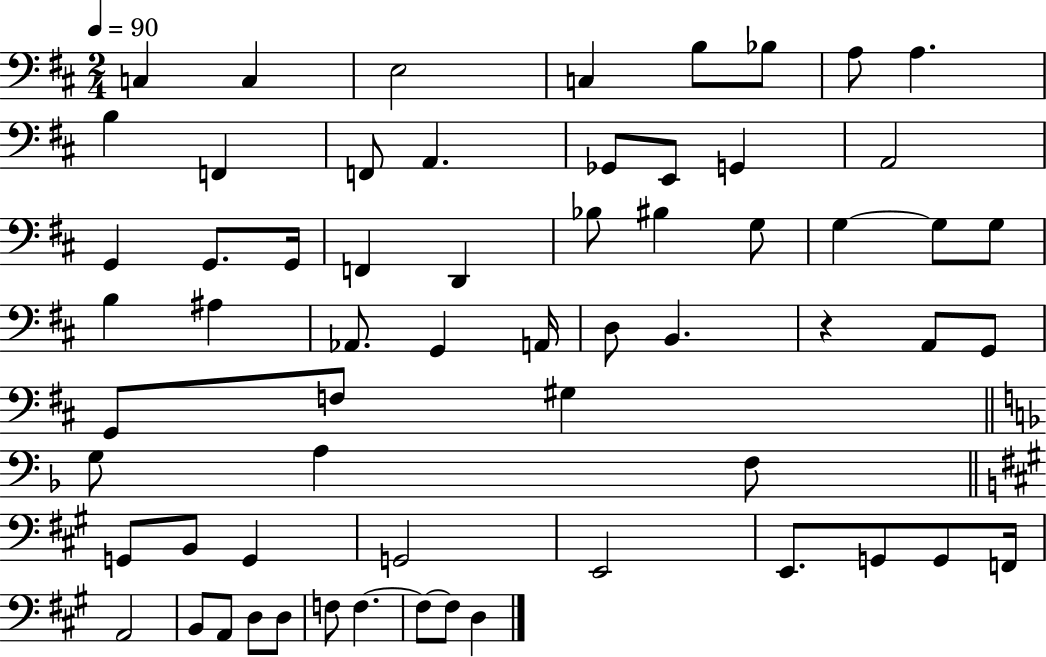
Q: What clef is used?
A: bass